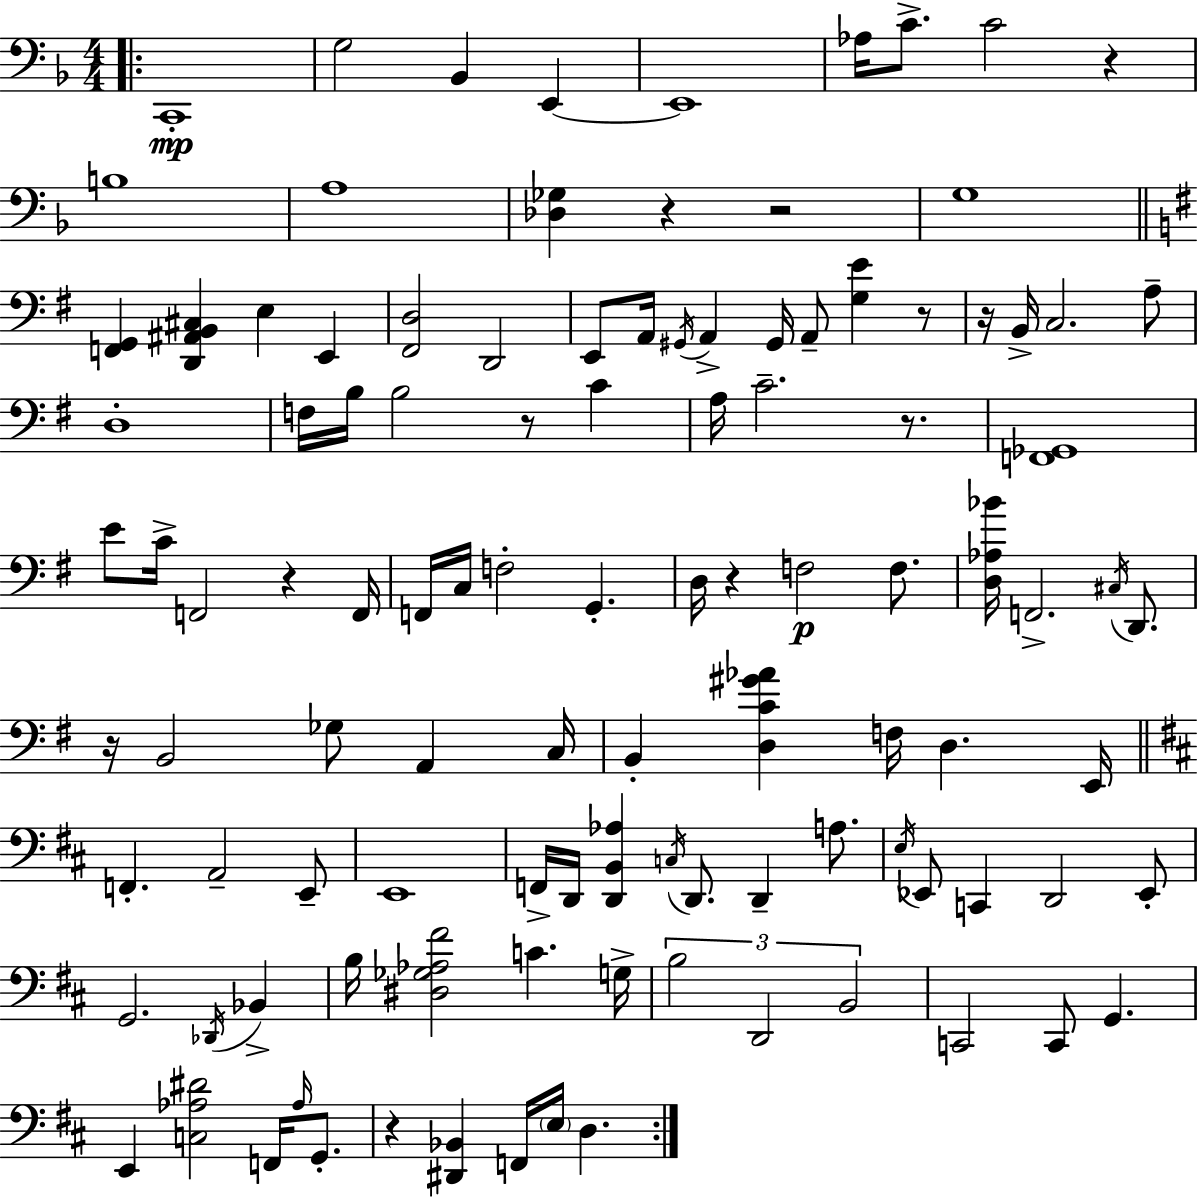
{
  \clef bass
  \numericTimeSignature
  \time 4/4
  \key f \major
  \repeat volta 2 { \bar ".|:" c,1-.\mp | g2 bes,4 e,4~ | e,1 | aes16 c'8.-> c'2 r4 | \break b1 | a1 | <des ges>4 r4 r2 | g1 | \break \bar "||" \break \key g \major <f, g,>4 <d, ais, b, cis>4 e4 e,4 | <fis, d>2 d,2 | e,8 a,16 \acciaccatura { gis,16 } a,4-> gis,16 a,8-- <g e'>4 r8 | r16 b,16-> c2. a8-- | \break d1-. | f16 b16 b2 r8 c'4 | a16 c'2.-- r8. | <f, ges,>1 | \break e'8 c'16-> f,2 r4 f,16 | f,16 c16 f2-. g,4.-. | d16 r4 f2\p f8. | <d aes bes'>16 f,2.-> \acciaccatura { cis16 } d,8. | \break r16 b,2 ges8 a,4 c16 | b,4-. <d c' gis' aes'>4 f16 d4. e,16 | \bar "||" \break \key d \major f,4.-. a,2-- e,8-- | e,1 | f,16-> d,16 <d, b, aes>4 \acciaccatura { c16 } d,8. d,4-- a8. | \acciaccatura { e16 } ees,8 c,4 d,2 ees,8-. | \break g,2. \acciaccatura { des,16 } bes,4-> | b16 <dis ges aes fis'>2 c'4. g16-> | \tuplet 3/2 { b2 d,2 b,2 } | c,2 c,8 g,4. | \break e,4 <c aes dis'>2 f,16 \grace { aes16 } g,8.-. | r4 <dis, bes,>4 f,16 \parenthesize e16 d4. | }
}